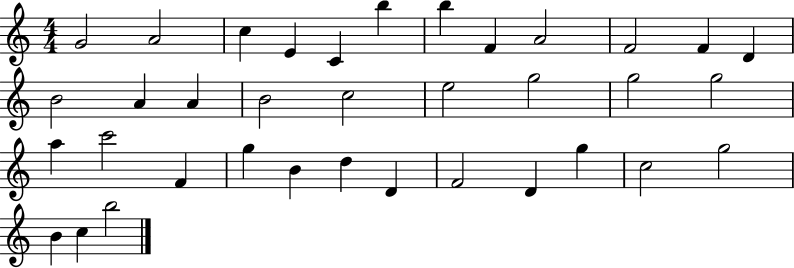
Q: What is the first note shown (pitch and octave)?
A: G4